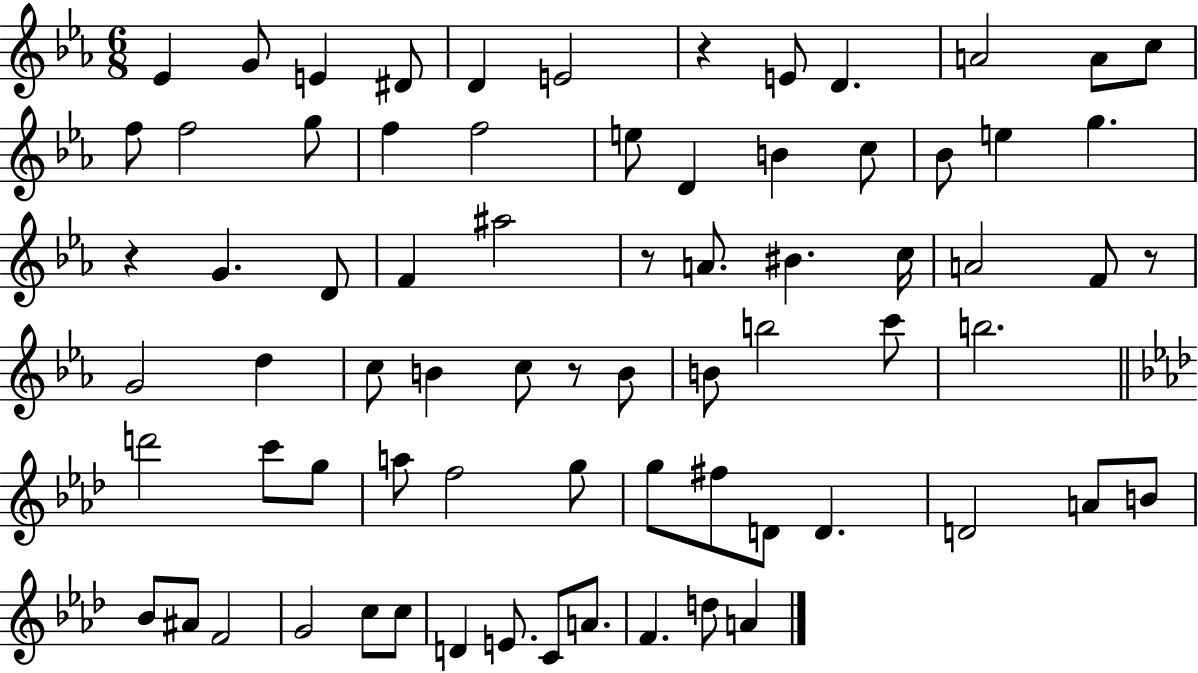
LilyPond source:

{
  \clef treble
  \numericTimeSignature
  \time 6/8
  \key ees \major
  ees'4 g'8 e'4 dis'8 | d'4 e'2 | r4 e'8 d'4. | a'2 a'8 c''8 | \break f''8 f''2 g''8 | f''4 f''2 | e''8 d'4 b'4 c''8 | bes'8 e''4 g''4. | \break r4 g'4. d'8 | f'4 ais''2 | r8 a'8. bis'4. c''16 | a'2 f'8 r8 | \break g'2 d''4 | c''8 b'4 c''8 r8 b'8 | b'8 b''2 c'''8 | b''2. | \break \bar "||" \break \key f \minor d'''2 c'''8 g''8 | a''8 f''2 g''8 | g''8 fis''8 d'8 d'4. | d'2 a'8 b'8 | \break bes'8 ais'8 f'2 | g'2 c''8 c''8 | d'4 e'8. c'8 a'8. | f'4. d''8 a'4 | \break \bar "|."
}